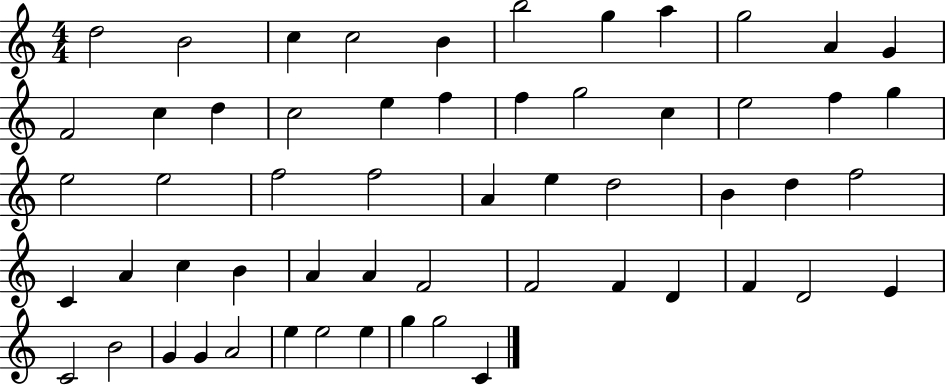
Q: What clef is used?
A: treble